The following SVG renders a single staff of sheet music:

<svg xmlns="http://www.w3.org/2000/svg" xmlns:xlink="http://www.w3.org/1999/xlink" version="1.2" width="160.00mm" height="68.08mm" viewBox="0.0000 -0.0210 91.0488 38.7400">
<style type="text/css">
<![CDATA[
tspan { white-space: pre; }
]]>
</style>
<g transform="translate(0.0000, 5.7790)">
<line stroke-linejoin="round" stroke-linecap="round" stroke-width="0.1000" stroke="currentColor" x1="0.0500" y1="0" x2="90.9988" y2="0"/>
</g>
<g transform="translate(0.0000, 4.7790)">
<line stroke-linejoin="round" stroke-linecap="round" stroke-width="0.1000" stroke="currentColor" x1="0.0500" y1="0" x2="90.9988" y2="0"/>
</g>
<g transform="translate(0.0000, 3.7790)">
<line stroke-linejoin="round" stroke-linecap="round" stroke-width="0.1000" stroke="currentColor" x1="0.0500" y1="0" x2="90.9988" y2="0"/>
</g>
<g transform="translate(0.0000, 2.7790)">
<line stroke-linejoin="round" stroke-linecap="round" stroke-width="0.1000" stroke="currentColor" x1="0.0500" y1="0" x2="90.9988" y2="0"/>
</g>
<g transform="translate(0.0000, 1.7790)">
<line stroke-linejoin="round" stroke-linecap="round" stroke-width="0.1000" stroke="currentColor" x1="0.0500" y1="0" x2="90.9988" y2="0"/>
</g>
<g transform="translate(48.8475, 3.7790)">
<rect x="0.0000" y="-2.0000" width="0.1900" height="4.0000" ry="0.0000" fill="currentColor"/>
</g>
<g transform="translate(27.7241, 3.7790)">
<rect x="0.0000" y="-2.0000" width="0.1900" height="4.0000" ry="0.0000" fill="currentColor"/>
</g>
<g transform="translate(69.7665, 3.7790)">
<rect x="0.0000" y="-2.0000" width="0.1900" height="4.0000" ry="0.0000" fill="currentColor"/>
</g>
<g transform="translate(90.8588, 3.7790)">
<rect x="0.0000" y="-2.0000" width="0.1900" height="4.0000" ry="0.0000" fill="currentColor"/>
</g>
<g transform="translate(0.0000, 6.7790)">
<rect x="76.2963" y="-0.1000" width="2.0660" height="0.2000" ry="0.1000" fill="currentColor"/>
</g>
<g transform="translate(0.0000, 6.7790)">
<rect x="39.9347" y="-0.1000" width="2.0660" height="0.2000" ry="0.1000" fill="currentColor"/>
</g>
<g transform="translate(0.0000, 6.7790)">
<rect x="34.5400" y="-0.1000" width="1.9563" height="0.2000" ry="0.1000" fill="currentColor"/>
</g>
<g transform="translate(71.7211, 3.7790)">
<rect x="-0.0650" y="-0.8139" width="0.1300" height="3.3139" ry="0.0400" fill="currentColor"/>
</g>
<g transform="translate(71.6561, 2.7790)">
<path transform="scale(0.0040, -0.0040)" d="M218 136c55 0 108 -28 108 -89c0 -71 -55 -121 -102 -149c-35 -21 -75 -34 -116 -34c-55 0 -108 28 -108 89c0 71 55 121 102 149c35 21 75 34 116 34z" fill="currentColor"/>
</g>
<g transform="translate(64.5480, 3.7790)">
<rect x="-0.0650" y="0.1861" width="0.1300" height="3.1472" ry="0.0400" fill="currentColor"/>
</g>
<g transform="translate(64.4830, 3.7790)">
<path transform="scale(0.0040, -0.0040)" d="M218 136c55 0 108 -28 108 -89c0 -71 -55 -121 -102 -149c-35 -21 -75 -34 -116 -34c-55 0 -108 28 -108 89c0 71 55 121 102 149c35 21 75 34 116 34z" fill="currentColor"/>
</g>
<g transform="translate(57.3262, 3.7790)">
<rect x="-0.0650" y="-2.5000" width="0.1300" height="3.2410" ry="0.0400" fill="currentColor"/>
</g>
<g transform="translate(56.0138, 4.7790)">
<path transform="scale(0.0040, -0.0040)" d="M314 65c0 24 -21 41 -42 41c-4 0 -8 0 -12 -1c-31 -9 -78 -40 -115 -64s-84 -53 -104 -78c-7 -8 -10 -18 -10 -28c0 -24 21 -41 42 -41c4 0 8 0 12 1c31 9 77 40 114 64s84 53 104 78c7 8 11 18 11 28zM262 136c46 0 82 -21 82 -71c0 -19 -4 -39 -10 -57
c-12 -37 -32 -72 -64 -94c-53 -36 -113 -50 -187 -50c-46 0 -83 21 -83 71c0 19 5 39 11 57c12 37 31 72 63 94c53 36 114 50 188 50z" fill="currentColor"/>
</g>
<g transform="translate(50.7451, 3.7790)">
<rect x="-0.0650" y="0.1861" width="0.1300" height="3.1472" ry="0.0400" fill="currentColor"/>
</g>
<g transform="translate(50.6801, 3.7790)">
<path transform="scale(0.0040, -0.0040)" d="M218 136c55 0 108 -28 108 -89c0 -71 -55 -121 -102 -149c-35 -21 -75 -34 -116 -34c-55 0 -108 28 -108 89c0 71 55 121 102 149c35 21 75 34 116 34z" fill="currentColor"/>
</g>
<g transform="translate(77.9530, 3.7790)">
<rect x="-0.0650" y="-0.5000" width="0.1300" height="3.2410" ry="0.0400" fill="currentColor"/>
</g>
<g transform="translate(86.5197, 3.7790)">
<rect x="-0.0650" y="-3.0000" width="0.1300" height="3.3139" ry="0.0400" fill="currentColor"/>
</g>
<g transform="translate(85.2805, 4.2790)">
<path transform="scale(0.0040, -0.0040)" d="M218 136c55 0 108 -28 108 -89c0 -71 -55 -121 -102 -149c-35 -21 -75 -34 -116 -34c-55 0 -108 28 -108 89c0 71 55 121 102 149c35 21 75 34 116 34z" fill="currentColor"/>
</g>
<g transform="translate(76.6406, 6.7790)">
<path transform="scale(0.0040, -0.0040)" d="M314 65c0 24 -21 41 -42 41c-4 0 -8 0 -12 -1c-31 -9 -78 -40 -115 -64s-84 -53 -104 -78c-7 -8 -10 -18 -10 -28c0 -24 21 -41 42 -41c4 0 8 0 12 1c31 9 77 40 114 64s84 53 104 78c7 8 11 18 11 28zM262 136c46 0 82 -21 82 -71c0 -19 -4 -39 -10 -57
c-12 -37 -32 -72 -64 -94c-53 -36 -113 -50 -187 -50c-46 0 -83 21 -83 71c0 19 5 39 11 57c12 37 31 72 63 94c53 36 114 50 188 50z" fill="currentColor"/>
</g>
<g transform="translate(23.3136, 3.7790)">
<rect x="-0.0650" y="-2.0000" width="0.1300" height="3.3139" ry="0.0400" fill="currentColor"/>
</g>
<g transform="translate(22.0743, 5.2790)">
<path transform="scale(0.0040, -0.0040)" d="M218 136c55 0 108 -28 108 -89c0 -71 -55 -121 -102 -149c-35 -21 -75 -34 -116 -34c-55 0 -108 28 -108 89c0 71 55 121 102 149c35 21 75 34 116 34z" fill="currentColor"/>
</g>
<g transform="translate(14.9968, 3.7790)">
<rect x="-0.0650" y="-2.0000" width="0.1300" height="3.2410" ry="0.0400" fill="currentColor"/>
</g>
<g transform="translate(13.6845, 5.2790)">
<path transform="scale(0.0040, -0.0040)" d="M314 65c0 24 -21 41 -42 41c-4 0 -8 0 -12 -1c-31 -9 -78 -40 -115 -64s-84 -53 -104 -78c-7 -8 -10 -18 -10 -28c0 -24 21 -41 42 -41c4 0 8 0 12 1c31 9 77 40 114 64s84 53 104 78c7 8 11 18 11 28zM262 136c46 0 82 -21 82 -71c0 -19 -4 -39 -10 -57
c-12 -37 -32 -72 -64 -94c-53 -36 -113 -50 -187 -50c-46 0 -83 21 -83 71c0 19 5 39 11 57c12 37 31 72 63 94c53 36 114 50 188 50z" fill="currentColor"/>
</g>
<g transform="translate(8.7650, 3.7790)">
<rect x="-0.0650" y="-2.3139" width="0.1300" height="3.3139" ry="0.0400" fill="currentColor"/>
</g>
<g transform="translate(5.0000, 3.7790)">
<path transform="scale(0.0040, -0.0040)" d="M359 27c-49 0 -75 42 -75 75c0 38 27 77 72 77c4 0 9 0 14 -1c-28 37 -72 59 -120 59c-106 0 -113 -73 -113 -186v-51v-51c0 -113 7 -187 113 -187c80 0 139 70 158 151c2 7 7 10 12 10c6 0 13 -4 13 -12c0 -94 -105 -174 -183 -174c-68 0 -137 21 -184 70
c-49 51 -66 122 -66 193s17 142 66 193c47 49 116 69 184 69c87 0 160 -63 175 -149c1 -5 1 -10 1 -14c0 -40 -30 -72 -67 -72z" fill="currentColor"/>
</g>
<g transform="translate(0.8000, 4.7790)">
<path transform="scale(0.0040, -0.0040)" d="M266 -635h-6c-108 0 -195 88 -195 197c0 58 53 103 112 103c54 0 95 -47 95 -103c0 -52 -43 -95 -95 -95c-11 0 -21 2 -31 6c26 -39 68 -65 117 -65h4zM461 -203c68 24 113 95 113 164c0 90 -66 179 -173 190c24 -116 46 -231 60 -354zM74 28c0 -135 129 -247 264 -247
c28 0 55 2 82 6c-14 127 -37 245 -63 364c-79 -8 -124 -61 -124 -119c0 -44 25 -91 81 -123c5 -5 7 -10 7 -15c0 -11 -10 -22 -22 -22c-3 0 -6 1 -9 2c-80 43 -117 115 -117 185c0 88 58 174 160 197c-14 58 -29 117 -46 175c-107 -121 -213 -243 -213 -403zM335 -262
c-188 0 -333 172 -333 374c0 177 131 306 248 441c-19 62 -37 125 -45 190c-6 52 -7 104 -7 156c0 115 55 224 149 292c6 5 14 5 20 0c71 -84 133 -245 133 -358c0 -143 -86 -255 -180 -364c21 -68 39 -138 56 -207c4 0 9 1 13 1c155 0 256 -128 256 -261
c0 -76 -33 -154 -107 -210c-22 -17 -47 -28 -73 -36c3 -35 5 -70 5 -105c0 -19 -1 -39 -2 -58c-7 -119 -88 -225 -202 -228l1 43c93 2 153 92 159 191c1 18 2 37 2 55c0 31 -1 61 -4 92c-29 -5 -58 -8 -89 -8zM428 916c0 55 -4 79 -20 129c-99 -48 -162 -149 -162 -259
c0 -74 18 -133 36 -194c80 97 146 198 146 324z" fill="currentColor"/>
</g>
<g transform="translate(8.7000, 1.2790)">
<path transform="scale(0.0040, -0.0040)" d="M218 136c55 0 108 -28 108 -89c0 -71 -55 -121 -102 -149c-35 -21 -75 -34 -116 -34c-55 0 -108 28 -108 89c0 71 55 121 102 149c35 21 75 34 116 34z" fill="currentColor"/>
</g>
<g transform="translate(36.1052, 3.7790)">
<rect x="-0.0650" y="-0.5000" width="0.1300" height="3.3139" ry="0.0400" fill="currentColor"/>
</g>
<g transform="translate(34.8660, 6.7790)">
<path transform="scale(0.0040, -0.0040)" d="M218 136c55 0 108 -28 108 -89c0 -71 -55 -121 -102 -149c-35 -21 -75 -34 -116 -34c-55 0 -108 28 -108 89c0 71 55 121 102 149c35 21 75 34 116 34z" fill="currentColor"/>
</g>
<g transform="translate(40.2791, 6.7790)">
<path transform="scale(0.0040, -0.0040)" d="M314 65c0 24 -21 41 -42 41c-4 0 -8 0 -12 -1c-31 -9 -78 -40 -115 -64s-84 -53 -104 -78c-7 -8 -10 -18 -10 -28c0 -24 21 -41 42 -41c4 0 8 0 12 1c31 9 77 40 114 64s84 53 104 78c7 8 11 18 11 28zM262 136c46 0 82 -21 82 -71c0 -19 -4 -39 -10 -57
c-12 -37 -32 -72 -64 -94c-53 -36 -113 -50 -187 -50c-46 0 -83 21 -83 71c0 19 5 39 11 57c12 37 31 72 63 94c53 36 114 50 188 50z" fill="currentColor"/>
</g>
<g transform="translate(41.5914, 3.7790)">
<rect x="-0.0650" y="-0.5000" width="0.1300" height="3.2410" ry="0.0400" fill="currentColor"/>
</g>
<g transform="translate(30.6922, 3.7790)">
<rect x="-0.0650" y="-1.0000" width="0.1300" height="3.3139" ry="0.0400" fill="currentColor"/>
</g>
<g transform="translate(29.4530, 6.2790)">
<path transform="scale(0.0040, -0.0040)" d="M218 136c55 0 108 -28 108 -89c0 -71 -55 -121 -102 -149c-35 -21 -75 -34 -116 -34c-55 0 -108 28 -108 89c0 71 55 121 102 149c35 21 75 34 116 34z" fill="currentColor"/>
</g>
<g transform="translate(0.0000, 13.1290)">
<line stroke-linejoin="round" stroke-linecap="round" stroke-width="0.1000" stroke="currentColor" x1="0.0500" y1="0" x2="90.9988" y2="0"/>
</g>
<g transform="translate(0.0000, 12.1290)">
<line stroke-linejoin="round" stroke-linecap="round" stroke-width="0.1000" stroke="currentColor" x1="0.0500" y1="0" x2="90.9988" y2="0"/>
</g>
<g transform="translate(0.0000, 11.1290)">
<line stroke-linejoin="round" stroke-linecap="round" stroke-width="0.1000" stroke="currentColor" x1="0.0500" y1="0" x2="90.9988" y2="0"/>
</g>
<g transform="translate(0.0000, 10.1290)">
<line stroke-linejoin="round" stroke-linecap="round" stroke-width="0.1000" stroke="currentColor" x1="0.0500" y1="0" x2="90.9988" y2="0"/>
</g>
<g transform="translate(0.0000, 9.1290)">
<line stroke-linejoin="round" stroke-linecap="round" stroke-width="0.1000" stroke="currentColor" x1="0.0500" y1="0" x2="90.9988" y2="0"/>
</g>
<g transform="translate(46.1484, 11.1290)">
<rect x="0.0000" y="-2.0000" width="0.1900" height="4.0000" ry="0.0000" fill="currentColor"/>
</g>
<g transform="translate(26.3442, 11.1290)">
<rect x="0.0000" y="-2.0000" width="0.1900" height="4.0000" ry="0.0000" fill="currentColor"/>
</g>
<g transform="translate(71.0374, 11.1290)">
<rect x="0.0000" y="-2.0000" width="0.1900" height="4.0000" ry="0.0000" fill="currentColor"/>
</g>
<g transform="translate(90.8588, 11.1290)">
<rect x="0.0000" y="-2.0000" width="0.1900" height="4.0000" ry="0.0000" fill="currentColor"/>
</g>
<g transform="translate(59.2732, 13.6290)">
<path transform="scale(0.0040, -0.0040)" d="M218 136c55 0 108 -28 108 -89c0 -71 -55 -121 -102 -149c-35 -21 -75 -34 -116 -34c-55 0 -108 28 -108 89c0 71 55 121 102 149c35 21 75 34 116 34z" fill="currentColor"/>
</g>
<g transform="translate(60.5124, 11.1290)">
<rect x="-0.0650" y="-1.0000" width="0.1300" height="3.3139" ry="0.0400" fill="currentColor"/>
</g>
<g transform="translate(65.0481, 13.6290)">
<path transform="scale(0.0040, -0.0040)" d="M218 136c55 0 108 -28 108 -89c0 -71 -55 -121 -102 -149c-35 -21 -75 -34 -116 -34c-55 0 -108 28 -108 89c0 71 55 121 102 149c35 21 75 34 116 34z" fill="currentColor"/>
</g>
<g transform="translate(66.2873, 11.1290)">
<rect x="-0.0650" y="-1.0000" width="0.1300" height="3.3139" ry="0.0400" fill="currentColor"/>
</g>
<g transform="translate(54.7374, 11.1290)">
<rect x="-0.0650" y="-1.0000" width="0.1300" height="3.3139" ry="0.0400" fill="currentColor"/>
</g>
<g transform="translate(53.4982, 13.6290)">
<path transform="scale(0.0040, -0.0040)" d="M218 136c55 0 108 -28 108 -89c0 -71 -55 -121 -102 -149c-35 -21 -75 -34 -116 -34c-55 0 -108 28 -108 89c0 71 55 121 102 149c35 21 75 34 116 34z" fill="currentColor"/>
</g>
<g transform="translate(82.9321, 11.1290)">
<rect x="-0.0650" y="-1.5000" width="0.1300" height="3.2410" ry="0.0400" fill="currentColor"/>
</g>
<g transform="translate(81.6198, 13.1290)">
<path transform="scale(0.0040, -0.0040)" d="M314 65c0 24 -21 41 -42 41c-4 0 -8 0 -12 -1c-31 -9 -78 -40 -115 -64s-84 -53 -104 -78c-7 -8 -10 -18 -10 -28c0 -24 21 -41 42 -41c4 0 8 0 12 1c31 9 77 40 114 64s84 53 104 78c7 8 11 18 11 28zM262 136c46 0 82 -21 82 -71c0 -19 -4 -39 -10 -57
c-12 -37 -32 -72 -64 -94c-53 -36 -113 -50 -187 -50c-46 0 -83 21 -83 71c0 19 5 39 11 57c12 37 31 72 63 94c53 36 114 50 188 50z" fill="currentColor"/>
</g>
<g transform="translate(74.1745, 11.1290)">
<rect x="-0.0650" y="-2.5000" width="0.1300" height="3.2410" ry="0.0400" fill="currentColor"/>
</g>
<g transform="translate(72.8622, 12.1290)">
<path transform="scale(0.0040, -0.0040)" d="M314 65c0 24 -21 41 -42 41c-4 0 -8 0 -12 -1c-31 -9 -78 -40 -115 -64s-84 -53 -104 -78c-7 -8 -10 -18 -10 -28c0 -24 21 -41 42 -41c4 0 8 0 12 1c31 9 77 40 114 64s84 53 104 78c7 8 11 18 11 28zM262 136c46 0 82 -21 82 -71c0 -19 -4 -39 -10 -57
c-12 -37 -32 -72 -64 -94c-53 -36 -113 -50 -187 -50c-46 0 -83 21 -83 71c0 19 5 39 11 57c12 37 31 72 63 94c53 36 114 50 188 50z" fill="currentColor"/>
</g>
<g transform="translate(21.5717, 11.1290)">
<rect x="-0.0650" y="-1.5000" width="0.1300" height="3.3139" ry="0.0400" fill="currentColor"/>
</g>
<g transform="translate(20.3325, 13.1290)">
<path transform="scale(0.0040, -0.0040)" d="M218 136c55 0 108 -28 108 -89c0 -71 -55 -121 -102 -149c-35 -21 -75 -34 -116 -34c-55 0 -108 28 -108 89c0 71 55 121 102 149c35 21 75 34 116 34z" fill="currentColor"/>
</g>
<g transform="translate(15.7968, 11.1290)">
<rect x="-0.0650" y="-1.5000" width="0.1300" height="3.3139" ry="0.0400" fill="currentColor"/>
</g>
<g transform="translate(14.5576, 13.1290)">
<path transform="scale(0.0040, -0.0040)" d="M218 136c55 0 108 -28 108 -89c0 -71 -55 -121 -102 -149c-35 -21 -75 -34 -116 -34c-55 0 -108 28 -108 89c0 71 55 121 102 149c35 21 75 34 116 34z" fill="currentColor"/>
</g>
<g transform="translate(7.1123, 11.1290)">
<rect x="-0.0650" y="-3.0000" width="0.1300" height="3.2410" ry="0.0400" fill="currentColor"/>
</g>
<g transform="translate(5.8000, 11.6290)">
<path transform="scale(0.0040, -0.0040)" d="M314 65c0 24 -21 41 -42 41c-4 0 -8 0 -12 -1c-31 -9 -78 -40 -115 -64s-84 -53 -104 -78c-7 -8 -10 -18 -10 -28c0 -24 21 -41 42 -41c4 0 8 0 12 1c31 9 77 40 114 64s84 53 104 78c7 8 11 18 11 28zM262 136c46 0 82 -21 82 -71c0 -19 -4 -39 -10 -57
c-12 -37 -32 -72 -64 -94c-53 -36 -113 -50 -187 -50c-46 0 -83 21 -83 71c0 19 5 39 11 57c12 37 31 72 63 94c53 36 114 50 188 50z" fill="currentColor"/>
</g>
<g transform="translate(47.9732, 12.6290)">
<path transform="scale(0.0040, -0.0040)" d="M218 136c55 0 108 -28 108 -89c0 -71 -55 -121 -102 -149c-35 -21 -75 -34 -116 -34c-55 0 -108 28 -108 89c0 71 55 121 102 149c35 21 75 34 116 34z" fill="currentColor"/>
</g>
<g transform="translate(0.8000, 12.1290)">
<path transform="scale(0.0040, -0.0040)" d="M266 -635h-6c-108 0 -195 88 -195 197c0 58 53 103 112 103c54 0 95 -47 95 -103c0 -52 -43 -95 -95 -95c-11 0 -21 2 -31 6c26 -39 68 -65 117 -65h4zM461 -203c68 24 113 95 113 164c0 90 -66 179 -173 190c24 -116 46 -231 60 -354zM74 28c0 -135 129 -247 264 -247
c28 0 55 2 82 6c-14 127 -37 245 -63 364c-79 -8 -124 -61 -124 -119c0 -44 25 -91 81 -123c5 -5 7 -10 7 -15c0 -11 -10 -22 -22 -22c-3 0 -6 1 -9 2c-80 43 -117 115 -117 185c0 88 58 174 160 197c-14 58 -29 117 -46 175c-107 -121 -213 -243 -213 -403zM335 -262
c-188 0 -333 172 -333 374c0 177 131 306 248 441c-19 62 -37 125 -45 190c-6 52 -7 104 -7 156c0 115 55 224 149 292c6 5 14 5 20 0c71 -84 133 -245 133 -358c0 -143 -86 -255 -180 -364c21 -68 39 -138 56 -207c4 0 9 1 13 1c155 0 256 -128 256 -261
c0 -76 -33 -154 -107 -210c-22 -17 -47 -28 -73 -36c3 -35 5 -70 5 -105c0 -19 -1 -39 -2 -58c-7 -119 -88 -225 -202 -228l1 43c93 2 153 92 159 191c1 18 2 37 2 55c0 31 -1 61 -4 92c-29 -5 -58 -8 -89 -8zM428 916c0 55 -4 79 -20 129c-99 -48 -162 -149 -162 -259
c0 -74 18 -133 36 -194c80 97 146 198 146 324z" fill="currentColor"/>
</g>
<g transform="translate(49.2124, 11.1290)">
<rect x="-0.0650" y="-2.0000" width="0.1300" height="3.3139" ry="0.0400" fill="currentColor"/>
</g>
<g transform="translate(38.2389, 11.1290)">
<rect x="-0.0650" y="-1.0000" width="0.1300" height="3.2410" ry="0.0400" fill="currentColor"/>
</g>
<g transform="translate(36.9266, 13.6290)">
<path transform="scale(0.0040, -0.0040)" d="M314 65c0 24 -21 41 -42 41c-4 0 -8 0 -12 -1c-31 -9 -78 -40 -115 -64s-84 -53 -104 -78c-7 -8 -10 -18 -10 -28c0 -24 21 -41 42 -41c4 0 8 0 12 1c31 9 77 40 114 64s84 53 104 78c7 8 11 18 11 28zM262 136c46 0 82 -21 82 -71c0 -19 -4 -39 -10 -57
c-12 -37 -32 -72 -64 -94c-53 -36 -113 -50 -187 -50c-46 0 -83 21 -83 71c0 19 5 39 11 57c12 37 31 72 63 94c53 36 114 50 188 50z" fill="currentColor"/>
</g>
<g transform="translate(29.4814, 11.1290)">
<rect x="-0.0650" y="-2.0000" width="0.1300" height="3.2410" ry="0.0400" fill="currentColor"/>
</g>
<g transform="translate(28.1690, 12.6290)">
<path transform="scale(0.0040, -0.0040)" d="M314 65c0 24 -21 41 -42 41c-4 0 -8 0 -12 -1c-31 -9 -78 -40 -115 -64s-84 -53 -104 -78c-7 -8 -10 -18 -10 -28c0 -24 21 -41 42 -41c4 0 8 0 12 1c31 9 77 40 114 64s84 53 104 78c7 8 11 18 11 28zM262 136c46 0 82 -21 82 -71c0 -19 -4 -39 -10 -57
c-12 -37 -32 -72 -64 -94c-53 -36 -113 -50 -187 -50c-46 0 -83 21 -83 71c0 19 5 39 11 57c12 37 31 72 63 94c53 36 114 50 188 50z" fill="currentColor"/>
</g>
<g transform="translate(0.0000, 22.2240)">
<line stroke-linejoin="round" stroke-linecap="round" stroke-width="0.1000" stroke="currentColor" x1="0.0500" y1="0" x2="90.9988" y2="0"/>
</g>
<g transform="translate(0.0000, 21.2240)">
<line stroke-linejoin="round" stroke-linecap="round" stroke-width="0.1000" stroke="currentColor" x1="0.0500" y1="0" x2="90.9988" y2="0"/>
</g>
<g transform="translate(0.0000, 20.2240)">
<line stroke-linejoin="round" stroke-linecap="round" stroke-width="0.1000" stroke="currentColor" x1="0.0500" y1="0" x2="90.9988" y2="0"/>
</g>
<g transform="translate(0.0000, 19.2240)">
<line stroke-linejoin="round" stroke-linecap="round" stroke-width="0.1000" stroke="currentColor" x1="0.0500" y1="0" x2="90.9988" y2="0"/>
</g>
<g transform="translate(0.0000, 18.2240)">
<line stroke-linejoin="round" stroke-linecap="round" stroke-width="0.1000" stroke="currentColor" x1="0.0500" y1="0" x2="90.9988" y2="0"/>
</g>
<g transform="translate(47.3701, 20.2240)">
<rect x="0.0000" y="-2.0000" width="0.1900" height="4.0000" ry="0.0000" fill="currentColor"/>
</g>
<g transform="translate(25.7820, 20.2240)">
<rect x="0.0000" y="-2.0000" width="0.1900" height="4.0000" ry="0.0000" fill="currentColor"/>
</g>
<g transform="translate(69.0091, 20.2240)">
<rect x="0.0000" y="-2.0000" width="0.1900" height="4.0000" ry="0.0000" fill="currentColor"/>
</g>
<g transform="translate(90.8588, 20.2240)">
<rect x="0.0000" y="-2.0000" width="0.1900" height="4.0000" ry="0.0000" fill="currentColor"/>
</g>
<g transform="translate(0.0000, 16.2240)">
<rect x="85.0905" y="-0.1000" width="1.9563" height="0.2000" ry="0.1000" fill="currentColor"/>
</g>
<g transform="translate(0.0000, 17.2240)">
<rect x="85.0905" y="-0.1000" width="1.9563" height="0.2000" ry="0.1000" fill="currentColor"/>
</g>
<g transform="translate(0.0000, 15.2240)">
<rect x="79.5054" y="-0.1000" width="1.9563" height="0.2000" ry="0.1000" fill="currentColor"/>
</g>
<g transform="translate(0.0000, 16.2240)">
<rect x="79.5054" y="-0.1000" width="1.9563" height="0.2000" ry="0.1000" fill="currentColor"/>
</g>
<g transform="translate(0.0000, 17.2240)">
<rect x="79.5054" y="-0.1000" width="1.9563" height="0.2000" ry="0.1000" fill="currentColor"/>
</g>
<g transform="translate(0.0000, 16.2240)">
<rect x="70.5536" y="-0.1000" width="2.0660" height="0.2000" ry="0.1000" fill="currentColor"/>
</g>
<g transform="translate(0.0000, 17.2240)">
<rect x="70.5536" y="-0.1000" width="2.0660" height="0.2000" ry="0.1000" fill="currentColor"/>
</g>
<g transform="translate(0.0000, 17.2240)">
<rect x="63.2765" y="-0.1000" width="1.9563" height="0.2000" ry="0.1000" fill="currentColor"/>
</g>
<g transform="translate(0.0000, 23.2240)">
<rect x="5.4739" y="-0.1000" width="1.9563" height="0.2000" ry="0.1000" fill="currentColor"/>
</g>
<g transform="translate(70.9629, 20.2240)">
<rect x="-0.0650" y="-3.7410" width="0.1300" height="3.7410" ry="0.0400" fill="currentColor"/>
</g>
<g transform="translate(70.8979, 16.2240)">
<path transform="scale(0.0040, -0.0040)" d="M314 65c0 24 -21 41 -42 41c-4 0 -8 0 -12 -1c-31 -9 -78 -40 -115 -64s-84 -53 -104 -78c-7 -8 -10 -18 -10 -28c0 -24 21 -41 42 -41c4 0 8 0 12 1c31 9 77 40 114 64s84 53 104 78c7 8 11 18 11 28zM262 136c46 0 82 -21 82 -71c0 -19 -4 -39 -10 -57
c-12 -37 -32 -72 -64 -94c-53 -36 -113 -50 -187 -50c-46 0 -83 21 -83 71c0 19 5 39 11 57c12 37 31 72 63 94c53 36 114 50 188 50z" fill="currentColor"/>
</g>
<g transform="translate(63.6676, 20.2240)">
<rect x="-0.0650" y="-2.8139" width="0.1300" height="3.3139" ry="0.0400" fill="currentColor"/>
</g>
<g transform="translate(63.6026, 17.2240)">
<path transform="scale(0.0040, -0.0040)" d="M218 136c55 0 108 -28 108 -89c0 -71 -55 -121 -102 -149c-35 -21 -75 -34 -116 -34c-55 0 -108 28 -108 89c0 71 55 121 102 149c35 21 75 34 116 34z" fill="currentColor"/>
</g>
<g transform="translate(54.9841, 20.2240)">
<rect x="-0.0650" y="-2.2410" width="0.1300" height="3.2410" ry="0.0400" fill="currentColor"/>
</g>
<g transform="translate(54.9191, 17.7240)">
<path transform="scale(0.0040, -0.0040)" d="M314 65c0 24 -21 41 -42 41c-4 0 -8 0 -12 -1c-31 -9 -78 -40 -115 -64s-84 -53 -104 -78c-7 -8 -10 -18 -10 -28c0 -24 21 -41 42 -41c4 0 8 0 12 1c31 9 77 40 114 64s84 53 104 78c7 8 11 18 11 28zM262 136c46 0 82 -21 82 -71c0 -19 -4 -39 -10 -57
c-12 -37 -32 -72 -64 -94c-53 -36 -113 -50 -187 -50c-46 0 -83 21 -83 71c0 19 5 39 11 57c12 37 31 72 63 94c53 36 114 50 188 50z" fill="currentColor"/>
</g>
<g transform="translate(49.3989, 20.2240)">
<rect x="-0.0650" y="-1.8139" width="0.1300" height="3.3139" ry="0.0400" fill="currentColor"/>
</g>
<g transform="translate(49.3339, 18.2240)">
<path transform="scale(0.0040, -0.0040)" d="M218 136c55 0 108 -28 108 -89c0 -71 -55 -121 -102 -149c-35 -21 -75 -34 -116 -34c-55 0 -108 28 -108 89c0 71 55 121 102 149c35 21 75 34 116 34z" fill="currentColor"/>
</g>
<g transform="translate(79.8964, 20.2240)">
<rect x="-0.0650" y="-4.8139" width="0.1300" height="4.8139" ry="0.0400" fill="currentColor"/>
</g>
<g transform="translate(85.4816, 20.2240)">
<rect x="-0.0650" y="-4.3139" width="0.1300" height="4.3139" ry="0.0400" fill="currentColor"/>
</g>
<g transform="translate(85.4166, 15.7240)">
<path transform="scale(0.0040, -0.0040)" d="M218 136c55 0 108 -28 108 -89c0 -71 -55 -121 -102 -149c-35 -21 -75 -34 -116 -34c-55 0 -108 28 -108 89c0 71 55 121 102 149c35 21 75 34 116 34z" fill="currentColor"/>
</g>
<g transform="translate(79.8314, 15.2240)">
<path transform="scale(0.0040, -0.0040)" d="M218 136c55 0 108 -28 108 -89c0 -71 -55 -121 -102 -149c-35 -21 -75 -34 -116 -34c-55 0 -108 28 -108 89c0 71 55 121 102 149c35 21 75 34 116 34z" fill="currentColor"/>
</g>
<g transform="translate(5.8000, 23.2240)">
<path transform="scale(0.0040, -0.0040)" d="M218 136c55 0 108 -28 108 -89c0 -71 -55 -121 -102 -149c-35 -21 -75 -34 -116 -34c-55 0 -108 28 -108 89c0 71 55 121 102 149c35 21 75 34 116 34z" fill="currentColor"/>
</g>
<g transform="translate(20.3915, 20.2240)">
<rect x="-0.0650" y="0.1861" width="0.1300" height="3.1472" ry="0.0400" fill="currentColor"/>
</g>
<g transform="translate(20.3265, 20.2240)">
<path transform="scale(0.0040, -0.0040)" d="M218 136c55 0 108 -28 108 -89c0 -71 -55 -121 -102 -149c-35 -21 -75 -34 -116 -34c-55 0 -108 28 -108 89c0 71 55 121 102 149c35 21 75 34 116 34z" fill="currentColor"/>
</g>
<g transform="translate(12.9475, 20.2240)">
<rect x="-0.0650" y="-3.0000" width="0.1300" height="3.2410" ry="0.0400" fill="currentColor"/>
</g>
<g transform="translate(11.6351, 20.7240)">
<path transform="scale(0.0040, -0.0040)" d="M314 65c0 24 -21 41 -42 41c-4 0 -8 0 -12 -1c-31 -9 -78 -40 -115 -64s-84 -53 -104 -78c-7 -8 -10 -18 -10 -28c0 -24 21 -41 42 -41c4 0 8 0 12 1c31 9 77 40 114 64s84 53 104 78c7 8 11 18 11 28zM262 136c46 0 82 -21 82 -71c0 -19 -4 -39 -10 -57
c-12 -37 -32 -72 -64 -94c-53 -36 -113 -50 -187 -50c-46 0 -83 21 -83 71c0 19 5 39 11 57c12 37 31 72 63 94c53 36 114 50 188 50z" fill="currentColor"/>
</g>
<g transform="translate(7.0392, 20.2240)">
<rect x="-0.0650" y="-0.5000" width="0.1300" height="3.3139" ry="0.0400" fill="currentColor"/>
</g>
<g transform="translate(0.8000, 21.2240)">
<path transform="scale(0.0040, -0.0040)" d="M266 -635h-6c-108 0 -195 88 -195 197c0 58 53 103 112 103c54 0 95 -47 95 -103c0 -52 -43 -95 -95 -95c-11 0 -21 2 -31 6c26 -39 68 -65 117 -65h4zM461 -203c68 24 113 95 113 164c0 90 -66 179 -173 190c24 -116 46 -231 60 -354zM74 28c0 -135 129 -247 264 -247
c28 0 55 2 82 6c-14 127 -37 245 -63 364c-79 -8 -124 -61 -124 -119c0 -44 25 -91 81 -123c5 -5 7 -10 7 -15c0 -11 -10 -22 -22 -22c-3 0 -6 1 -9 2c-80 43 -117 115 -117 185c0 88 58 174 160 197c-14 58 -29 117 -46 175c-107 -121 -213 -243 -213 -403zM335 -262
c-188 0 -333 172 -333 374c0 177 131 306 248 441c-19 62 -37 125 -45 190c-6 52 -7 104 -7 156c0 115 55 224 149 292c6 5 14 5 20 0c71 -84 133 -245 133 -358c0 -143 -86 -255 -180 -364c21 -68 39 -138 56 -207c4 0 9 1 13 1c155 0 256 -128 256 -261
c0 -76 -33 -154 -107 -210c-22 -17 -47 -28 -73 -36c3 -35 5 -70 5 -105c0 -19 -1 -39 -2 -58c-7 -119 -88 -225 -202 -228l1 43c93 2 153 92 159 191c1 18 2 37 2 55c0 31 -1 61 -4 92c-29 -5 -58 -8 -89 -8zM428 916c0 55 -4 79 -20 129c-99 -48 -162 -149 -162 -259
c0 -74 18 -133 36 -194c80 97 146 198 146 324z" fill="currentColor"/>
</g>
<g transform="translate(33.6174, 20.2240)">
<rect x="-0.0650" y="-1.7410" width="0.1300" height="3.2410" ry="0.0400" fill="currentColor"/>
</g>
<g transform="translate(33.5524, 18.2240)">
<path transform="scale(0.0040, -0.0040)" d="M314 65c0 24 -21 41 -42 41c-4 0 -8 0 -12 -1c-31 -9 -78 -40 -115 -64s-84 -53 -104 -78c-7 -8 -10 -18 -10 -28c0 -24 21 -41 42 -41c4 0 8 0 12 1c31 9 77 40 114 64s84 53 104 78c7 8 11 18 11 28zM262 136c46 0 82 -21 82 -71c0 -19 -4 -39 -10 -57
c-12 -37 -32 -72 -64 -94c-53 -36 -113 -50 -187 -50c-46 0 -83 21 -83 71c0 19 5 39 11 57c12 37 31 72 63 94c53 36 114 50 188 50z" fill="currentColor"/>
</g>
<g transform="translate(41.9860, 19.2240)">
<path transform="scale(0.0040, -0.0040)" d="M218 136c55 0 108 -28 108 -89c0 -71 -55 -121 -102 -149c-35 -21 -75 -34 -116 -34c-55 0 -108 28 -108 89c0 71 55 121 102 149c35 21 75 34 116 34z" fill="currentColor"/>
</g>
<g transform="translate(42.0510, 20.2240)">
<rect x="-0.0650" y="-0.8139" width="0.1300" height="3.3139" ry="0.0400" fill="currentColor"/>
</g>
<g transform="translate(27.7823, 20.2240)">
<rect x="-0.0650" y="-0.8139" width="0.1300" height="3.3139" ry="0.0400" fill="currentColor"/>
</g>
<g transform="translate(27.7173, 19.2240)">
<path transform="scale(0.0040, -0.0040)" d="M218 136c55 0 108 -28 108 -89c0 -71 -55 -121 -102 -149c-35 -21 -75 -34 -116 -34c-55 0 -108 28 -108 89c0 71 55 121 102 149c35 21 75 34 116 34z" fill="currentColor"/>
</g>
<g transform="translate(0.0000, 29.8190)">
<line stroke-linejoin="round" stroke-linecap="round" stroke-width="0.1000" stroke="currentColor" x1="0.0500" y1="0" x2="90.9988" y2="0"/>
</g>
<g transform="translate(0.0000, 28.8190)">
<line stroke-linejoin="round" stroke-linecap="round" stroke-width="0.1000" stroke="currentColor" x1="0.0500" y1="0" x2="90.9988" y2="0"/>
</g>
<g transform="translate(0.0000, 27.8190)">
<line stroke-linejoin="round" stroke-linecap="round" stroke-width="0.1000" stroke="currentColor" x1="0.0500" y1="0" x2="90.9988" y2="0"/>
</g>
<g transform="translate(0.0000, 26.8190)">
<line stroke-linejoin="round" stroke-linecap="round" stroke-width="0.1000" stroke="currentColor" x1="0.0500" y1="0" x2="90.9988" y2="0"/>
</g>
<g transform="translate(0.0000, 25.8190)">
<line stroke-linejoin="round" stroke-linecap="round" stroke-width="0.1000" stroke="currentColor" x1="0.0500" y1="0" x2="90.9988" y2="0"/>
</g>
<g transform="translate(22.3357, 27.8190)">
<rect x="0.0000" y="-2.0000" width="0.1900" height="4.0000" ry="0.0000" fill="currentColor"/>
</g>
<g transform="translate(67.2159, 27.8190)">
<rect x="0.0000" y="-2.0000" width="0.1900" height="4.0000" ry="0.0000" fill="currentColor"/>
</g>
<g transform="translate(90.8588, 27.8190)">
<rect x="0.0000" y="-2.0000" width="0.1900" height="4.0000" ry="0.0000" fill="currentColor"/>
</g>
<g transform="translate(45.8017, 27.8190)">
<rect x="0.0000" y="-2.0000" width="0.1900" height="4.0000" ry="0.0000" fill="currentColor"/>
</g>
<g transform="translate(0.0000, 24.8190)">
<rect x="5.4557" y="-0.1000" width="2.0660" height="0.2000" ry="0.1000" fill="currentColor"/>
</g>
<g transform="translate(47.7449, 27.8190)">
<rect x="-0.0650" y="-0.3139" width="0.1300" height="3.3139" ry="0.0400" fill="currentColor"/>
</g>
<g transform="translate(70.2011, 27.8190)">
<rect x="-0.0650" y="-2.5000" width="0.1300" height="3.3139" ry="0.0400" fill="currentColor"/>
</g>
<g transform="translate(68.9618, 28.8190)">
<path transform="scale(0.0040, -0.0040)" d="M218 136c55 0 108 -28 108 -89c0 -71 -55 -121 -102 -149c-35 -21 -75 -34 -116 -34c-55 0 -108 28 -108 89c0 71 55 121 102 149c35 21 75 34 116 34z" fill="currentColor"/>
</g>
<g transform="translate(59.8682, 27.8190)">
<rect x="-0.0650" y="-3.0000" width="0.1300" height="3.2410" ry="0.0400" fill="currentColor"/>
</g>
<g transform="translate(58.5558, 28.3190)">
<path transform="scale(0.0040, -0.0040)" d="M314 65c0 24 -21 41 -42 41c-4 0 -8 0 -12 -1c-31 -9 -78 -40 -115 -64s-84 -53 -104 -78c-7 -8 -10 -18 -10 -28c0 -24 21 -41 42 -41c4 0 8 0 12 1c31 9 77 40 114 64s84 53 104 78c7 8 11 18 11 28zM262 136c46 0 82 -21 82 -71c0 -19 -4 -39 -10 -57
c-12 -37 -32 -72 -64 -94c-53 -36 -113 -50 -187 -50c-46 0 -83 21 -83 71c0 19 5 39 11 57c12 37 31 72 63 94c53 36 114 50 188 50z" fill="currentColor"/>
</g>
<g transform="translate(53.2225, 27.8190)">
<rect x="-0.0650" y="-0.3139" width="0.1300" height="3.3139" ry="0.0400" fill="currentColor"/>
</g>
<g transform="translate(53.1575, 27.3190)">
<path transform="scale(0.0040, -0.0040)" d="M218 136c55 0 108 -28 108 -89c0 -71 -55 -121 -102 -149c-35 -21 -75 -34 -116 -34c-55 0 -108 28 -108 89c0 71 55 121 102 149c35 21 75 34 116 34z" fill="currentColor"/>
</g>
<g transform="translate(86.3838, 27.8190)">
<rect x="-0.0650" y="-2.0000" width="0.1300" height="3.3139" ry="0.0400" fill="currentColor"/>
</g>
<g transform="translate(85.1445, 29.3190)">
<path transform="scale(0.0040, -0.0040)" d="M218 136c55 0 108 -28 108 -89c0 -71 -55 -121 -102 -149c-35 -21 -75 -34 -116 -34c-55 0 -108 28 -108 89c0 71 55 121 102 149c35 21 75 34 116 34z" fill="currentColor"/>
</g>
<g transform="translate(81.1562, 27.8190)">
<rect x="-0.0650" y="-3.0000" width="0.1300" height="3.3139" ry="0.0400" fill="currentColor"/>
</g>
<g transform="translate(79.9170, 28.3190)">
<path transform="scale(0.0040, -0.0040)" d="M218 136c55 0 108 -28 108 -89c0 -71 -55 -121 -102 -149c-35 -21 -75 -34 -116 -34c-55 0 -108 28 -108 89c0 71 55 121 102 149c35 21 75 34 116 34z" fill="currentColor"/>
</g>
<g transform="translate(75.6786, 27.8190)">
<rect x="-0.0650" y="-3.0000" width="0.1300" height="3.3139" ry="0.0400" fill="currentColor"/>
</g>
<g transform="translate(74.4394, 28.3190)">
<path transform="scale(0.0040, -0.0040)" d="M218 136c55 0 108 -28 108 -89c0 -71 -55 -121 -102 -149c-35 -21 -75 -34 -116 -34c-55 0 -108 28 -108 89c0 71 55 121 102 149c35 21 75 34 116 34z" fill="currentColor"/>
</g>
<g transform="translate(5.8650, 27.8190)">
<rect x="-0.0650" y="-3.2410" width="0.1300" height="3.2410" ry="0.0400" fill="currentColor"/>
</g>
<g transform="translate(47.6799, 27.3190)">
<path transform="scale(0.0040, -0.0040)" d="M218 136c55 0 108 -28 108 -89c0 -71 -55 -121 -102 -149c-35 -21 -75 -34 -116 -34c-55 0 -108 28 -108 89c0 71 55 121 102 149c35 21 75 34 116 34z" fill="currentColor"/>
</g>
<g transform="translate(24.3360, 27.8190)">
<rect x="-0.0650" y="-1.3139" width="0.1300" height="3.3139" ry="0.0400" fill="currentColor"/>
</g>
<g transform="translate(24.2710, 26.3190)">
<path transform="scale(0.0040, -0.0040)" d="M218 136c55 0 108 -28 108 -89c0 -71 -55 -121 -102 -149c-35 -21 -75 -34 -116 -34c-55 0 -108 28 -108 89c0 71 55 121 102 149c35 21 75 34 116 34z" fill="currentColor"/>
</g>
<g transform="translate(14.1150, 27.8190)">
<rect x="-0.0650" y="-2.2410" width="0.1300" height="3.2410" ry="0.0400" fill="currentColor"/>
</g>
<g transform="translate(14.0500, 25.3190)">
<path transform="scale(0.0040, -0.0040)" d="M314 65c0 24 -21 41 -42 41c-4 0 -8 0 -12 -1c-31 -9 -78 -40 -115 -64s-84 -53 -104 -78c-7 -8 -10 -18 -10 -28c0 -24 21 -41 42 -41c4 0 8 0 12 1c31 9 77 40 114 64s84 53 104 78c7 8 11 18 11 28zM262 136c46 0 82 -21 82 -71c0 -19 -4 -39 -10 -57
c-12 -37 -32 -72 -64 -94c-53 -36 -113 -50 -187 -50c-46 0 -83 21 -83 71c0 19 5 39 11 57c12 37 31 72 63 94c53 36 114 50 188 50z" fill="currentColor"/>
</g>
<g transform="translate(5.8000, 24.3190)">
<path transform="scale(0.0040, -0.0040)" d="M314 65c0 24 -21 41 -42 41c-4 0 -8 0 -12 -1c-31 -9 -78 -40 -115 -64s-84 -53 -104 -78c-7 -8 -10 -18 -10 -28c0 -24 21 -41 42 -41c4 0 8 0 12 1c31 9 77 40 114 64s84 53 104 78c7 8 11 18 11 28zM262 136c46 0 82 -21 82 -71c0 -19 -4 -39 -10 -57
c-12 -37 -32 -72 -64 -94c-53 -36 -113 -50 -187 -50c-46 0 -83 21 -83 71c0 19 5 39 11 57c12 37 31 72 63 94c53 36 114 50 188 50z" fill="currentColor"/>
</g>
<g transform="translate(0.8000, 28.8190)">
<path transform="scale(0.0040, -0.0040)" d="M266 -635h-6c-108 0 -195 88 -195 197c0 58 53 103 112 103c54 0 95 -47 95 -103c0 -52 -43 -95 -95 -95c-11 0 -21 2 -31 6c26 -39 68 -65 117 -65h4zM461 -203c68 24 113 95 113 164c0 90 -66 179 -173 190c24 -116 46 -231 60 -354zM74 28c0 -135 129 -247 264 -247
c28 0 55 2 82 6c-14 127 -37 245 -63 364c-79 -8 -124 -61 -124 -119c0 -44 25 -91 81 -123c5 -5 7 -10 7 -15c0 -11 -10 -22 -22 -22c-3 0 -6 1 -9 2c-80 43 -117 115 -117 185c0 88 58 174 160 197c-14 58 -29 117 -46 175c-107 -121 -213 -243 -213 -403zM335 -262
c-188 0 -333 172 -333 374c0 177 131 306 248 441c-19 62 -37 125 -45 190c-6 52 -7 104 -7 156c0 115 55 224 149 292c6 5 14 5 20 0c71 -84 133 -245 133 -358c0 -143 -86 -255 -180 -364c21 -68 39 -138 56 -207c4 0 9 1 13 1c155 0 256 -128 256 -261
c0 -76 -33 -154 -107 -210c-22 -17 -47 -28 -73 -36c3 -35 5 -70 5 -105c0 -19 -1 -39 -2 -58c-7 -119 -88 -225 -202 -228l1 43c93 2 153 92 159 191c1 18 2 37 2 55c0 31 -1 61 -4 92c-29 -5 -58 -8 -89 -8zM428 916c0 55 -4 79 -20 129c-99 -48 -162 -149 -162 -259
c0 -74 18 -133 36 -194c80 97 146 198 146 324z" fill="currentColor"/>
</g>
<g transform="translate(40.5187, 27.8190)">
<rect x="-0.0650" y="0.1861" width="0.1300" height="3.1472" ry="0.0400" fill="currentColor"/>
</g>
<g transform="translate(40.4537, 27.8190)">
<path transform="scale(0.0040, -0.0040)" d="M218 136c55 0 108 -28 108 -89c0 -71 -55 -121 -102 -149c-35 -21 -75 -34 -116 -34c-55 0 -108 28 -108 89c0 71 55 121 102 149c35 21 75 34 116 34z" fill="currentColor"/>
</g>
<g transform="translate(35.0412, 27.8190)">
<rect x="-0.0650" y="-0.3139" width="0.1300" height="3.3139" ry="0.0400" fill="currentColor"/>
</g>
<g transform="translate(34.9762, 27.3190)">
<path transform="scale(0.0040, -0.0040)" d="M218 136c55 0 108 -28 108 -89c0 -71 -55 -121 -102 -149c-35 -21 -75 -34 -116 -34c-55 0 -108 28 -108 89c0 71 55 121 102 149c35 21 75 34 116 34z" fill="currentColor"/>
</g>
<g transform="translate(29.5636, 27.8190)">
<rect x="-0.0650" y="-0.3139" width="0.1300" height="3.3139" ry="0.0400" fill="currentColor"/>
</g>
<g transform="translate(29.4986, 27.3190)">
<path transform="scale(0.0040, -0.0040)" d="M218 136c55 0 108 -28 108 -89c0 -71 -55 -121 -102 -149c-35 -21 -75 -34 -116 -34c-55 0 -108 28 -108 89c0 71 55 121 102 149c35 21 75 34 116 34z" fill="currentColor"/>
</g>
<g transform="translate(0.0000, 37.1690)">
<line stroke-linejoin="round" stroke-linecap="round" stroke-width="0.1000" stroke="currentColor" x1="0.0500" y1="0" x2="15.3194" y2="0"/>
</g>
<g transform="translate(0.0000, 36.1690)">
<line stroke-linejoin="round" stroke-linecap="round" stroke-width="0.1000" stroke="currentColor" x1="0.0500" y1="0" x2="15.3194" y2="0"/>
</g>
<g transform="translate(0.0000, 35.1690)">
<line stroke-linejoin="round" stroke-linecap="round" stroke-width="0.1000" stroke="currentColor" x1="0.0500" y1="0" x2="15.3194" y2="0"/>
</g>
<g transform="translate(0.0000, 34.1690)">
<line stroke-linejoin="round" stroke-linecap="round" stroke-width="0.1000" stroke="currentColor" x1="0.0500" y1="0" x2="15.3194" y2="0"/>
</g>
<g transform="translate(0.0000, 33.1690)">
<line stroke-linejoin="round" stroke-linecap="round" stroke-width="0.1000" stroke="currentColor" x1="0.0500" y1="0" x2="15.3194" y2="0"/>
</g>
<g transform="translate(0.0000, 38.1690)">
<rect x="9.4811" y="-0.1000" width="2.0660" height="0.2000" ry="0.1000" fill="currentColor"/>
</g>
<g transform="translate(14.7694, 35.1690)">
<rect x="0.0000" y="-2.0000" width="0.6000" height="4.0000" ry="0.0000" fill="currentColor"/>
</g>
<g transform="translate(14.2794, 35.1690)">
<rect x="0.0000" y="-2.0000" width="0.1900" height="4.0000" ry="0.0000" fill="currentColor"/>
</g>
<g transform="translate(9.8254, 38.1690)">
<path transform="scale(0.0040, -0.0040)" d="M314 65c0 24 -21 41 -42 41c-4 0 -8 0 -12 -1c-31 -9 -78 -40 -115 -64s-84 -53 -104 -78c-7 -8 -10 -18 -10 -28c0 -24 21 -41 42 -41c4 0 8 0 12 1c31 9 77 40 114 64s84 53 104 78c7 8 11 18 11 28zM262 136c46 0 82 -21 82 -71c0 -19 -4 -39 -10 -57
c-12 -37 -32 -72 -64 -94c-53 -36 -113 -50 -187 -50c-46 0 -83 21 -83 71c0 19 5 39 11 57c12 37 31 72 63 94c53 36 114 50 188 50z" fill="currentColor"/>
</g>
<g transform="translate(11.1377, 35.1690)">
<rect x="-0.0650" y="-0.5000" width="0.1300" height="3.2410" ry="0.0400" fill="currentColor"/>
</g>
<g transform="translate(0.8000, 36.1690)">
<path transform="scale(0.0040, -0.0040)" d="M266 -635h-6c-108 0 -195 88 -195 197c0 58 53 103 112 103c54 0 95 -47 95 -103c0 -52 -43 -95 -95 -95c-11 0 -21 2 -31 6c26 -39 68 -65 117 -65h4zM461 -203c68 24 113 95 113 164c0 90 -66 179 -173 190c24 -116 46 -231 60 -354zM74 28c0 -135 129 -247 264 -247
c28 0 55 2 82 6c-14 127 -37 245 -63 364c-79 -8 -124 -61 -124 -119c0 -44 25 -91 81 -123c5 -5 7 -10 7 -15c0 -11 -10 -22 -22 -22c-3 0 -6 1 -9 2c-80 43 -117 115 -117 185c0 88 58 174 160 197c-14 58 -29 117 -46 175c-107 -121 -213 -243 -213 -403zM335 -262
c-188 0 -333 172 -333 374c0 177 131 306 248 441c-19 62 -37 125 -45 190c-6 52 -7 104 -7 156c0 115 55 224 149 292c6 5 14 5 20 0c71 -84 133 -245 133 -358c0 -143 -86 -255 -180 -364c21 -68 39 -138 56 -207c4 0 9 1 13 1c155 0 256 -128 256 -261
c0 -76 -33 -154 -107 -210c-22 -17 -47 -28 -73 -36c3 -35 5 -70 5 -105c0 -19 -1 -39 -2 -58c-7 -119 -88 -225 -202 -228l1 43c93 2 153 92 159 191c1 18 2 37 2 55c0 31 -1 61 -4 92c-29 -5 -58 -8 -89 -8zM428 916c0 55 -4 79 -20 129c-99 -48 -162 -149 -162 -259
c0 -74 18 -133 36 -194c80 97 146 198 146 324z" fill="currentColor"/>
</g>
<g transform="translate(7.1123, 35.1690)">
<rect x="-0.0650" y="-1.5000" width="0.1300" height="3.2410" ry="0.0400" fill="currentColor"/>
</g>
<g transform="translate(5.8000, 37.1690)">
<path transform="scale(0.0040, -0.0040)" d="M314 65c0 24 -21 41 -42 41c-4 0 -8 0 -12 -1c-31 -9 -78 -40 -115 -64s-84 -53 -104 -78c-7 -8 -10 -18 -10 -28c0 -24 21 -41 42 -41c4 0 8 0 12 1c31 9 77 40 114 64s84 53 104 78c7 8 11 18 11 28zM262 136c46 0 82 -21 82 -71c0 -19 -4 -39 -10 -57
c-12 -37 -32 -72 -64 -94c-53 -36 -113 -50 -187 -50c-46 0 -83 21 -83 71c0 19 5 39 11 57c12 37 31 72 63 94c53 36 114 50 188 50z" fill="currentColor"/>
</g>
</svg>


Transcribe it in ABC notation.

X:1
T:
M:C
L:1/8
K:C
g2 F4 F2 | D2 C2 C4 | B2 G4 B2 | d2 C4 A2 |
A4 E2 E2 | F4 D4 | F2 D2 D2 D2 | G4 E4 |
C2 A4 B2 | d2 f4 d2 | f2 g4 a2 | c'4 e'2 d'2 |
b4 g4 | e2 c2 c2 B2 | c2 c2 A4 | G2 A2 A2 F2 |
E4 C4 |]